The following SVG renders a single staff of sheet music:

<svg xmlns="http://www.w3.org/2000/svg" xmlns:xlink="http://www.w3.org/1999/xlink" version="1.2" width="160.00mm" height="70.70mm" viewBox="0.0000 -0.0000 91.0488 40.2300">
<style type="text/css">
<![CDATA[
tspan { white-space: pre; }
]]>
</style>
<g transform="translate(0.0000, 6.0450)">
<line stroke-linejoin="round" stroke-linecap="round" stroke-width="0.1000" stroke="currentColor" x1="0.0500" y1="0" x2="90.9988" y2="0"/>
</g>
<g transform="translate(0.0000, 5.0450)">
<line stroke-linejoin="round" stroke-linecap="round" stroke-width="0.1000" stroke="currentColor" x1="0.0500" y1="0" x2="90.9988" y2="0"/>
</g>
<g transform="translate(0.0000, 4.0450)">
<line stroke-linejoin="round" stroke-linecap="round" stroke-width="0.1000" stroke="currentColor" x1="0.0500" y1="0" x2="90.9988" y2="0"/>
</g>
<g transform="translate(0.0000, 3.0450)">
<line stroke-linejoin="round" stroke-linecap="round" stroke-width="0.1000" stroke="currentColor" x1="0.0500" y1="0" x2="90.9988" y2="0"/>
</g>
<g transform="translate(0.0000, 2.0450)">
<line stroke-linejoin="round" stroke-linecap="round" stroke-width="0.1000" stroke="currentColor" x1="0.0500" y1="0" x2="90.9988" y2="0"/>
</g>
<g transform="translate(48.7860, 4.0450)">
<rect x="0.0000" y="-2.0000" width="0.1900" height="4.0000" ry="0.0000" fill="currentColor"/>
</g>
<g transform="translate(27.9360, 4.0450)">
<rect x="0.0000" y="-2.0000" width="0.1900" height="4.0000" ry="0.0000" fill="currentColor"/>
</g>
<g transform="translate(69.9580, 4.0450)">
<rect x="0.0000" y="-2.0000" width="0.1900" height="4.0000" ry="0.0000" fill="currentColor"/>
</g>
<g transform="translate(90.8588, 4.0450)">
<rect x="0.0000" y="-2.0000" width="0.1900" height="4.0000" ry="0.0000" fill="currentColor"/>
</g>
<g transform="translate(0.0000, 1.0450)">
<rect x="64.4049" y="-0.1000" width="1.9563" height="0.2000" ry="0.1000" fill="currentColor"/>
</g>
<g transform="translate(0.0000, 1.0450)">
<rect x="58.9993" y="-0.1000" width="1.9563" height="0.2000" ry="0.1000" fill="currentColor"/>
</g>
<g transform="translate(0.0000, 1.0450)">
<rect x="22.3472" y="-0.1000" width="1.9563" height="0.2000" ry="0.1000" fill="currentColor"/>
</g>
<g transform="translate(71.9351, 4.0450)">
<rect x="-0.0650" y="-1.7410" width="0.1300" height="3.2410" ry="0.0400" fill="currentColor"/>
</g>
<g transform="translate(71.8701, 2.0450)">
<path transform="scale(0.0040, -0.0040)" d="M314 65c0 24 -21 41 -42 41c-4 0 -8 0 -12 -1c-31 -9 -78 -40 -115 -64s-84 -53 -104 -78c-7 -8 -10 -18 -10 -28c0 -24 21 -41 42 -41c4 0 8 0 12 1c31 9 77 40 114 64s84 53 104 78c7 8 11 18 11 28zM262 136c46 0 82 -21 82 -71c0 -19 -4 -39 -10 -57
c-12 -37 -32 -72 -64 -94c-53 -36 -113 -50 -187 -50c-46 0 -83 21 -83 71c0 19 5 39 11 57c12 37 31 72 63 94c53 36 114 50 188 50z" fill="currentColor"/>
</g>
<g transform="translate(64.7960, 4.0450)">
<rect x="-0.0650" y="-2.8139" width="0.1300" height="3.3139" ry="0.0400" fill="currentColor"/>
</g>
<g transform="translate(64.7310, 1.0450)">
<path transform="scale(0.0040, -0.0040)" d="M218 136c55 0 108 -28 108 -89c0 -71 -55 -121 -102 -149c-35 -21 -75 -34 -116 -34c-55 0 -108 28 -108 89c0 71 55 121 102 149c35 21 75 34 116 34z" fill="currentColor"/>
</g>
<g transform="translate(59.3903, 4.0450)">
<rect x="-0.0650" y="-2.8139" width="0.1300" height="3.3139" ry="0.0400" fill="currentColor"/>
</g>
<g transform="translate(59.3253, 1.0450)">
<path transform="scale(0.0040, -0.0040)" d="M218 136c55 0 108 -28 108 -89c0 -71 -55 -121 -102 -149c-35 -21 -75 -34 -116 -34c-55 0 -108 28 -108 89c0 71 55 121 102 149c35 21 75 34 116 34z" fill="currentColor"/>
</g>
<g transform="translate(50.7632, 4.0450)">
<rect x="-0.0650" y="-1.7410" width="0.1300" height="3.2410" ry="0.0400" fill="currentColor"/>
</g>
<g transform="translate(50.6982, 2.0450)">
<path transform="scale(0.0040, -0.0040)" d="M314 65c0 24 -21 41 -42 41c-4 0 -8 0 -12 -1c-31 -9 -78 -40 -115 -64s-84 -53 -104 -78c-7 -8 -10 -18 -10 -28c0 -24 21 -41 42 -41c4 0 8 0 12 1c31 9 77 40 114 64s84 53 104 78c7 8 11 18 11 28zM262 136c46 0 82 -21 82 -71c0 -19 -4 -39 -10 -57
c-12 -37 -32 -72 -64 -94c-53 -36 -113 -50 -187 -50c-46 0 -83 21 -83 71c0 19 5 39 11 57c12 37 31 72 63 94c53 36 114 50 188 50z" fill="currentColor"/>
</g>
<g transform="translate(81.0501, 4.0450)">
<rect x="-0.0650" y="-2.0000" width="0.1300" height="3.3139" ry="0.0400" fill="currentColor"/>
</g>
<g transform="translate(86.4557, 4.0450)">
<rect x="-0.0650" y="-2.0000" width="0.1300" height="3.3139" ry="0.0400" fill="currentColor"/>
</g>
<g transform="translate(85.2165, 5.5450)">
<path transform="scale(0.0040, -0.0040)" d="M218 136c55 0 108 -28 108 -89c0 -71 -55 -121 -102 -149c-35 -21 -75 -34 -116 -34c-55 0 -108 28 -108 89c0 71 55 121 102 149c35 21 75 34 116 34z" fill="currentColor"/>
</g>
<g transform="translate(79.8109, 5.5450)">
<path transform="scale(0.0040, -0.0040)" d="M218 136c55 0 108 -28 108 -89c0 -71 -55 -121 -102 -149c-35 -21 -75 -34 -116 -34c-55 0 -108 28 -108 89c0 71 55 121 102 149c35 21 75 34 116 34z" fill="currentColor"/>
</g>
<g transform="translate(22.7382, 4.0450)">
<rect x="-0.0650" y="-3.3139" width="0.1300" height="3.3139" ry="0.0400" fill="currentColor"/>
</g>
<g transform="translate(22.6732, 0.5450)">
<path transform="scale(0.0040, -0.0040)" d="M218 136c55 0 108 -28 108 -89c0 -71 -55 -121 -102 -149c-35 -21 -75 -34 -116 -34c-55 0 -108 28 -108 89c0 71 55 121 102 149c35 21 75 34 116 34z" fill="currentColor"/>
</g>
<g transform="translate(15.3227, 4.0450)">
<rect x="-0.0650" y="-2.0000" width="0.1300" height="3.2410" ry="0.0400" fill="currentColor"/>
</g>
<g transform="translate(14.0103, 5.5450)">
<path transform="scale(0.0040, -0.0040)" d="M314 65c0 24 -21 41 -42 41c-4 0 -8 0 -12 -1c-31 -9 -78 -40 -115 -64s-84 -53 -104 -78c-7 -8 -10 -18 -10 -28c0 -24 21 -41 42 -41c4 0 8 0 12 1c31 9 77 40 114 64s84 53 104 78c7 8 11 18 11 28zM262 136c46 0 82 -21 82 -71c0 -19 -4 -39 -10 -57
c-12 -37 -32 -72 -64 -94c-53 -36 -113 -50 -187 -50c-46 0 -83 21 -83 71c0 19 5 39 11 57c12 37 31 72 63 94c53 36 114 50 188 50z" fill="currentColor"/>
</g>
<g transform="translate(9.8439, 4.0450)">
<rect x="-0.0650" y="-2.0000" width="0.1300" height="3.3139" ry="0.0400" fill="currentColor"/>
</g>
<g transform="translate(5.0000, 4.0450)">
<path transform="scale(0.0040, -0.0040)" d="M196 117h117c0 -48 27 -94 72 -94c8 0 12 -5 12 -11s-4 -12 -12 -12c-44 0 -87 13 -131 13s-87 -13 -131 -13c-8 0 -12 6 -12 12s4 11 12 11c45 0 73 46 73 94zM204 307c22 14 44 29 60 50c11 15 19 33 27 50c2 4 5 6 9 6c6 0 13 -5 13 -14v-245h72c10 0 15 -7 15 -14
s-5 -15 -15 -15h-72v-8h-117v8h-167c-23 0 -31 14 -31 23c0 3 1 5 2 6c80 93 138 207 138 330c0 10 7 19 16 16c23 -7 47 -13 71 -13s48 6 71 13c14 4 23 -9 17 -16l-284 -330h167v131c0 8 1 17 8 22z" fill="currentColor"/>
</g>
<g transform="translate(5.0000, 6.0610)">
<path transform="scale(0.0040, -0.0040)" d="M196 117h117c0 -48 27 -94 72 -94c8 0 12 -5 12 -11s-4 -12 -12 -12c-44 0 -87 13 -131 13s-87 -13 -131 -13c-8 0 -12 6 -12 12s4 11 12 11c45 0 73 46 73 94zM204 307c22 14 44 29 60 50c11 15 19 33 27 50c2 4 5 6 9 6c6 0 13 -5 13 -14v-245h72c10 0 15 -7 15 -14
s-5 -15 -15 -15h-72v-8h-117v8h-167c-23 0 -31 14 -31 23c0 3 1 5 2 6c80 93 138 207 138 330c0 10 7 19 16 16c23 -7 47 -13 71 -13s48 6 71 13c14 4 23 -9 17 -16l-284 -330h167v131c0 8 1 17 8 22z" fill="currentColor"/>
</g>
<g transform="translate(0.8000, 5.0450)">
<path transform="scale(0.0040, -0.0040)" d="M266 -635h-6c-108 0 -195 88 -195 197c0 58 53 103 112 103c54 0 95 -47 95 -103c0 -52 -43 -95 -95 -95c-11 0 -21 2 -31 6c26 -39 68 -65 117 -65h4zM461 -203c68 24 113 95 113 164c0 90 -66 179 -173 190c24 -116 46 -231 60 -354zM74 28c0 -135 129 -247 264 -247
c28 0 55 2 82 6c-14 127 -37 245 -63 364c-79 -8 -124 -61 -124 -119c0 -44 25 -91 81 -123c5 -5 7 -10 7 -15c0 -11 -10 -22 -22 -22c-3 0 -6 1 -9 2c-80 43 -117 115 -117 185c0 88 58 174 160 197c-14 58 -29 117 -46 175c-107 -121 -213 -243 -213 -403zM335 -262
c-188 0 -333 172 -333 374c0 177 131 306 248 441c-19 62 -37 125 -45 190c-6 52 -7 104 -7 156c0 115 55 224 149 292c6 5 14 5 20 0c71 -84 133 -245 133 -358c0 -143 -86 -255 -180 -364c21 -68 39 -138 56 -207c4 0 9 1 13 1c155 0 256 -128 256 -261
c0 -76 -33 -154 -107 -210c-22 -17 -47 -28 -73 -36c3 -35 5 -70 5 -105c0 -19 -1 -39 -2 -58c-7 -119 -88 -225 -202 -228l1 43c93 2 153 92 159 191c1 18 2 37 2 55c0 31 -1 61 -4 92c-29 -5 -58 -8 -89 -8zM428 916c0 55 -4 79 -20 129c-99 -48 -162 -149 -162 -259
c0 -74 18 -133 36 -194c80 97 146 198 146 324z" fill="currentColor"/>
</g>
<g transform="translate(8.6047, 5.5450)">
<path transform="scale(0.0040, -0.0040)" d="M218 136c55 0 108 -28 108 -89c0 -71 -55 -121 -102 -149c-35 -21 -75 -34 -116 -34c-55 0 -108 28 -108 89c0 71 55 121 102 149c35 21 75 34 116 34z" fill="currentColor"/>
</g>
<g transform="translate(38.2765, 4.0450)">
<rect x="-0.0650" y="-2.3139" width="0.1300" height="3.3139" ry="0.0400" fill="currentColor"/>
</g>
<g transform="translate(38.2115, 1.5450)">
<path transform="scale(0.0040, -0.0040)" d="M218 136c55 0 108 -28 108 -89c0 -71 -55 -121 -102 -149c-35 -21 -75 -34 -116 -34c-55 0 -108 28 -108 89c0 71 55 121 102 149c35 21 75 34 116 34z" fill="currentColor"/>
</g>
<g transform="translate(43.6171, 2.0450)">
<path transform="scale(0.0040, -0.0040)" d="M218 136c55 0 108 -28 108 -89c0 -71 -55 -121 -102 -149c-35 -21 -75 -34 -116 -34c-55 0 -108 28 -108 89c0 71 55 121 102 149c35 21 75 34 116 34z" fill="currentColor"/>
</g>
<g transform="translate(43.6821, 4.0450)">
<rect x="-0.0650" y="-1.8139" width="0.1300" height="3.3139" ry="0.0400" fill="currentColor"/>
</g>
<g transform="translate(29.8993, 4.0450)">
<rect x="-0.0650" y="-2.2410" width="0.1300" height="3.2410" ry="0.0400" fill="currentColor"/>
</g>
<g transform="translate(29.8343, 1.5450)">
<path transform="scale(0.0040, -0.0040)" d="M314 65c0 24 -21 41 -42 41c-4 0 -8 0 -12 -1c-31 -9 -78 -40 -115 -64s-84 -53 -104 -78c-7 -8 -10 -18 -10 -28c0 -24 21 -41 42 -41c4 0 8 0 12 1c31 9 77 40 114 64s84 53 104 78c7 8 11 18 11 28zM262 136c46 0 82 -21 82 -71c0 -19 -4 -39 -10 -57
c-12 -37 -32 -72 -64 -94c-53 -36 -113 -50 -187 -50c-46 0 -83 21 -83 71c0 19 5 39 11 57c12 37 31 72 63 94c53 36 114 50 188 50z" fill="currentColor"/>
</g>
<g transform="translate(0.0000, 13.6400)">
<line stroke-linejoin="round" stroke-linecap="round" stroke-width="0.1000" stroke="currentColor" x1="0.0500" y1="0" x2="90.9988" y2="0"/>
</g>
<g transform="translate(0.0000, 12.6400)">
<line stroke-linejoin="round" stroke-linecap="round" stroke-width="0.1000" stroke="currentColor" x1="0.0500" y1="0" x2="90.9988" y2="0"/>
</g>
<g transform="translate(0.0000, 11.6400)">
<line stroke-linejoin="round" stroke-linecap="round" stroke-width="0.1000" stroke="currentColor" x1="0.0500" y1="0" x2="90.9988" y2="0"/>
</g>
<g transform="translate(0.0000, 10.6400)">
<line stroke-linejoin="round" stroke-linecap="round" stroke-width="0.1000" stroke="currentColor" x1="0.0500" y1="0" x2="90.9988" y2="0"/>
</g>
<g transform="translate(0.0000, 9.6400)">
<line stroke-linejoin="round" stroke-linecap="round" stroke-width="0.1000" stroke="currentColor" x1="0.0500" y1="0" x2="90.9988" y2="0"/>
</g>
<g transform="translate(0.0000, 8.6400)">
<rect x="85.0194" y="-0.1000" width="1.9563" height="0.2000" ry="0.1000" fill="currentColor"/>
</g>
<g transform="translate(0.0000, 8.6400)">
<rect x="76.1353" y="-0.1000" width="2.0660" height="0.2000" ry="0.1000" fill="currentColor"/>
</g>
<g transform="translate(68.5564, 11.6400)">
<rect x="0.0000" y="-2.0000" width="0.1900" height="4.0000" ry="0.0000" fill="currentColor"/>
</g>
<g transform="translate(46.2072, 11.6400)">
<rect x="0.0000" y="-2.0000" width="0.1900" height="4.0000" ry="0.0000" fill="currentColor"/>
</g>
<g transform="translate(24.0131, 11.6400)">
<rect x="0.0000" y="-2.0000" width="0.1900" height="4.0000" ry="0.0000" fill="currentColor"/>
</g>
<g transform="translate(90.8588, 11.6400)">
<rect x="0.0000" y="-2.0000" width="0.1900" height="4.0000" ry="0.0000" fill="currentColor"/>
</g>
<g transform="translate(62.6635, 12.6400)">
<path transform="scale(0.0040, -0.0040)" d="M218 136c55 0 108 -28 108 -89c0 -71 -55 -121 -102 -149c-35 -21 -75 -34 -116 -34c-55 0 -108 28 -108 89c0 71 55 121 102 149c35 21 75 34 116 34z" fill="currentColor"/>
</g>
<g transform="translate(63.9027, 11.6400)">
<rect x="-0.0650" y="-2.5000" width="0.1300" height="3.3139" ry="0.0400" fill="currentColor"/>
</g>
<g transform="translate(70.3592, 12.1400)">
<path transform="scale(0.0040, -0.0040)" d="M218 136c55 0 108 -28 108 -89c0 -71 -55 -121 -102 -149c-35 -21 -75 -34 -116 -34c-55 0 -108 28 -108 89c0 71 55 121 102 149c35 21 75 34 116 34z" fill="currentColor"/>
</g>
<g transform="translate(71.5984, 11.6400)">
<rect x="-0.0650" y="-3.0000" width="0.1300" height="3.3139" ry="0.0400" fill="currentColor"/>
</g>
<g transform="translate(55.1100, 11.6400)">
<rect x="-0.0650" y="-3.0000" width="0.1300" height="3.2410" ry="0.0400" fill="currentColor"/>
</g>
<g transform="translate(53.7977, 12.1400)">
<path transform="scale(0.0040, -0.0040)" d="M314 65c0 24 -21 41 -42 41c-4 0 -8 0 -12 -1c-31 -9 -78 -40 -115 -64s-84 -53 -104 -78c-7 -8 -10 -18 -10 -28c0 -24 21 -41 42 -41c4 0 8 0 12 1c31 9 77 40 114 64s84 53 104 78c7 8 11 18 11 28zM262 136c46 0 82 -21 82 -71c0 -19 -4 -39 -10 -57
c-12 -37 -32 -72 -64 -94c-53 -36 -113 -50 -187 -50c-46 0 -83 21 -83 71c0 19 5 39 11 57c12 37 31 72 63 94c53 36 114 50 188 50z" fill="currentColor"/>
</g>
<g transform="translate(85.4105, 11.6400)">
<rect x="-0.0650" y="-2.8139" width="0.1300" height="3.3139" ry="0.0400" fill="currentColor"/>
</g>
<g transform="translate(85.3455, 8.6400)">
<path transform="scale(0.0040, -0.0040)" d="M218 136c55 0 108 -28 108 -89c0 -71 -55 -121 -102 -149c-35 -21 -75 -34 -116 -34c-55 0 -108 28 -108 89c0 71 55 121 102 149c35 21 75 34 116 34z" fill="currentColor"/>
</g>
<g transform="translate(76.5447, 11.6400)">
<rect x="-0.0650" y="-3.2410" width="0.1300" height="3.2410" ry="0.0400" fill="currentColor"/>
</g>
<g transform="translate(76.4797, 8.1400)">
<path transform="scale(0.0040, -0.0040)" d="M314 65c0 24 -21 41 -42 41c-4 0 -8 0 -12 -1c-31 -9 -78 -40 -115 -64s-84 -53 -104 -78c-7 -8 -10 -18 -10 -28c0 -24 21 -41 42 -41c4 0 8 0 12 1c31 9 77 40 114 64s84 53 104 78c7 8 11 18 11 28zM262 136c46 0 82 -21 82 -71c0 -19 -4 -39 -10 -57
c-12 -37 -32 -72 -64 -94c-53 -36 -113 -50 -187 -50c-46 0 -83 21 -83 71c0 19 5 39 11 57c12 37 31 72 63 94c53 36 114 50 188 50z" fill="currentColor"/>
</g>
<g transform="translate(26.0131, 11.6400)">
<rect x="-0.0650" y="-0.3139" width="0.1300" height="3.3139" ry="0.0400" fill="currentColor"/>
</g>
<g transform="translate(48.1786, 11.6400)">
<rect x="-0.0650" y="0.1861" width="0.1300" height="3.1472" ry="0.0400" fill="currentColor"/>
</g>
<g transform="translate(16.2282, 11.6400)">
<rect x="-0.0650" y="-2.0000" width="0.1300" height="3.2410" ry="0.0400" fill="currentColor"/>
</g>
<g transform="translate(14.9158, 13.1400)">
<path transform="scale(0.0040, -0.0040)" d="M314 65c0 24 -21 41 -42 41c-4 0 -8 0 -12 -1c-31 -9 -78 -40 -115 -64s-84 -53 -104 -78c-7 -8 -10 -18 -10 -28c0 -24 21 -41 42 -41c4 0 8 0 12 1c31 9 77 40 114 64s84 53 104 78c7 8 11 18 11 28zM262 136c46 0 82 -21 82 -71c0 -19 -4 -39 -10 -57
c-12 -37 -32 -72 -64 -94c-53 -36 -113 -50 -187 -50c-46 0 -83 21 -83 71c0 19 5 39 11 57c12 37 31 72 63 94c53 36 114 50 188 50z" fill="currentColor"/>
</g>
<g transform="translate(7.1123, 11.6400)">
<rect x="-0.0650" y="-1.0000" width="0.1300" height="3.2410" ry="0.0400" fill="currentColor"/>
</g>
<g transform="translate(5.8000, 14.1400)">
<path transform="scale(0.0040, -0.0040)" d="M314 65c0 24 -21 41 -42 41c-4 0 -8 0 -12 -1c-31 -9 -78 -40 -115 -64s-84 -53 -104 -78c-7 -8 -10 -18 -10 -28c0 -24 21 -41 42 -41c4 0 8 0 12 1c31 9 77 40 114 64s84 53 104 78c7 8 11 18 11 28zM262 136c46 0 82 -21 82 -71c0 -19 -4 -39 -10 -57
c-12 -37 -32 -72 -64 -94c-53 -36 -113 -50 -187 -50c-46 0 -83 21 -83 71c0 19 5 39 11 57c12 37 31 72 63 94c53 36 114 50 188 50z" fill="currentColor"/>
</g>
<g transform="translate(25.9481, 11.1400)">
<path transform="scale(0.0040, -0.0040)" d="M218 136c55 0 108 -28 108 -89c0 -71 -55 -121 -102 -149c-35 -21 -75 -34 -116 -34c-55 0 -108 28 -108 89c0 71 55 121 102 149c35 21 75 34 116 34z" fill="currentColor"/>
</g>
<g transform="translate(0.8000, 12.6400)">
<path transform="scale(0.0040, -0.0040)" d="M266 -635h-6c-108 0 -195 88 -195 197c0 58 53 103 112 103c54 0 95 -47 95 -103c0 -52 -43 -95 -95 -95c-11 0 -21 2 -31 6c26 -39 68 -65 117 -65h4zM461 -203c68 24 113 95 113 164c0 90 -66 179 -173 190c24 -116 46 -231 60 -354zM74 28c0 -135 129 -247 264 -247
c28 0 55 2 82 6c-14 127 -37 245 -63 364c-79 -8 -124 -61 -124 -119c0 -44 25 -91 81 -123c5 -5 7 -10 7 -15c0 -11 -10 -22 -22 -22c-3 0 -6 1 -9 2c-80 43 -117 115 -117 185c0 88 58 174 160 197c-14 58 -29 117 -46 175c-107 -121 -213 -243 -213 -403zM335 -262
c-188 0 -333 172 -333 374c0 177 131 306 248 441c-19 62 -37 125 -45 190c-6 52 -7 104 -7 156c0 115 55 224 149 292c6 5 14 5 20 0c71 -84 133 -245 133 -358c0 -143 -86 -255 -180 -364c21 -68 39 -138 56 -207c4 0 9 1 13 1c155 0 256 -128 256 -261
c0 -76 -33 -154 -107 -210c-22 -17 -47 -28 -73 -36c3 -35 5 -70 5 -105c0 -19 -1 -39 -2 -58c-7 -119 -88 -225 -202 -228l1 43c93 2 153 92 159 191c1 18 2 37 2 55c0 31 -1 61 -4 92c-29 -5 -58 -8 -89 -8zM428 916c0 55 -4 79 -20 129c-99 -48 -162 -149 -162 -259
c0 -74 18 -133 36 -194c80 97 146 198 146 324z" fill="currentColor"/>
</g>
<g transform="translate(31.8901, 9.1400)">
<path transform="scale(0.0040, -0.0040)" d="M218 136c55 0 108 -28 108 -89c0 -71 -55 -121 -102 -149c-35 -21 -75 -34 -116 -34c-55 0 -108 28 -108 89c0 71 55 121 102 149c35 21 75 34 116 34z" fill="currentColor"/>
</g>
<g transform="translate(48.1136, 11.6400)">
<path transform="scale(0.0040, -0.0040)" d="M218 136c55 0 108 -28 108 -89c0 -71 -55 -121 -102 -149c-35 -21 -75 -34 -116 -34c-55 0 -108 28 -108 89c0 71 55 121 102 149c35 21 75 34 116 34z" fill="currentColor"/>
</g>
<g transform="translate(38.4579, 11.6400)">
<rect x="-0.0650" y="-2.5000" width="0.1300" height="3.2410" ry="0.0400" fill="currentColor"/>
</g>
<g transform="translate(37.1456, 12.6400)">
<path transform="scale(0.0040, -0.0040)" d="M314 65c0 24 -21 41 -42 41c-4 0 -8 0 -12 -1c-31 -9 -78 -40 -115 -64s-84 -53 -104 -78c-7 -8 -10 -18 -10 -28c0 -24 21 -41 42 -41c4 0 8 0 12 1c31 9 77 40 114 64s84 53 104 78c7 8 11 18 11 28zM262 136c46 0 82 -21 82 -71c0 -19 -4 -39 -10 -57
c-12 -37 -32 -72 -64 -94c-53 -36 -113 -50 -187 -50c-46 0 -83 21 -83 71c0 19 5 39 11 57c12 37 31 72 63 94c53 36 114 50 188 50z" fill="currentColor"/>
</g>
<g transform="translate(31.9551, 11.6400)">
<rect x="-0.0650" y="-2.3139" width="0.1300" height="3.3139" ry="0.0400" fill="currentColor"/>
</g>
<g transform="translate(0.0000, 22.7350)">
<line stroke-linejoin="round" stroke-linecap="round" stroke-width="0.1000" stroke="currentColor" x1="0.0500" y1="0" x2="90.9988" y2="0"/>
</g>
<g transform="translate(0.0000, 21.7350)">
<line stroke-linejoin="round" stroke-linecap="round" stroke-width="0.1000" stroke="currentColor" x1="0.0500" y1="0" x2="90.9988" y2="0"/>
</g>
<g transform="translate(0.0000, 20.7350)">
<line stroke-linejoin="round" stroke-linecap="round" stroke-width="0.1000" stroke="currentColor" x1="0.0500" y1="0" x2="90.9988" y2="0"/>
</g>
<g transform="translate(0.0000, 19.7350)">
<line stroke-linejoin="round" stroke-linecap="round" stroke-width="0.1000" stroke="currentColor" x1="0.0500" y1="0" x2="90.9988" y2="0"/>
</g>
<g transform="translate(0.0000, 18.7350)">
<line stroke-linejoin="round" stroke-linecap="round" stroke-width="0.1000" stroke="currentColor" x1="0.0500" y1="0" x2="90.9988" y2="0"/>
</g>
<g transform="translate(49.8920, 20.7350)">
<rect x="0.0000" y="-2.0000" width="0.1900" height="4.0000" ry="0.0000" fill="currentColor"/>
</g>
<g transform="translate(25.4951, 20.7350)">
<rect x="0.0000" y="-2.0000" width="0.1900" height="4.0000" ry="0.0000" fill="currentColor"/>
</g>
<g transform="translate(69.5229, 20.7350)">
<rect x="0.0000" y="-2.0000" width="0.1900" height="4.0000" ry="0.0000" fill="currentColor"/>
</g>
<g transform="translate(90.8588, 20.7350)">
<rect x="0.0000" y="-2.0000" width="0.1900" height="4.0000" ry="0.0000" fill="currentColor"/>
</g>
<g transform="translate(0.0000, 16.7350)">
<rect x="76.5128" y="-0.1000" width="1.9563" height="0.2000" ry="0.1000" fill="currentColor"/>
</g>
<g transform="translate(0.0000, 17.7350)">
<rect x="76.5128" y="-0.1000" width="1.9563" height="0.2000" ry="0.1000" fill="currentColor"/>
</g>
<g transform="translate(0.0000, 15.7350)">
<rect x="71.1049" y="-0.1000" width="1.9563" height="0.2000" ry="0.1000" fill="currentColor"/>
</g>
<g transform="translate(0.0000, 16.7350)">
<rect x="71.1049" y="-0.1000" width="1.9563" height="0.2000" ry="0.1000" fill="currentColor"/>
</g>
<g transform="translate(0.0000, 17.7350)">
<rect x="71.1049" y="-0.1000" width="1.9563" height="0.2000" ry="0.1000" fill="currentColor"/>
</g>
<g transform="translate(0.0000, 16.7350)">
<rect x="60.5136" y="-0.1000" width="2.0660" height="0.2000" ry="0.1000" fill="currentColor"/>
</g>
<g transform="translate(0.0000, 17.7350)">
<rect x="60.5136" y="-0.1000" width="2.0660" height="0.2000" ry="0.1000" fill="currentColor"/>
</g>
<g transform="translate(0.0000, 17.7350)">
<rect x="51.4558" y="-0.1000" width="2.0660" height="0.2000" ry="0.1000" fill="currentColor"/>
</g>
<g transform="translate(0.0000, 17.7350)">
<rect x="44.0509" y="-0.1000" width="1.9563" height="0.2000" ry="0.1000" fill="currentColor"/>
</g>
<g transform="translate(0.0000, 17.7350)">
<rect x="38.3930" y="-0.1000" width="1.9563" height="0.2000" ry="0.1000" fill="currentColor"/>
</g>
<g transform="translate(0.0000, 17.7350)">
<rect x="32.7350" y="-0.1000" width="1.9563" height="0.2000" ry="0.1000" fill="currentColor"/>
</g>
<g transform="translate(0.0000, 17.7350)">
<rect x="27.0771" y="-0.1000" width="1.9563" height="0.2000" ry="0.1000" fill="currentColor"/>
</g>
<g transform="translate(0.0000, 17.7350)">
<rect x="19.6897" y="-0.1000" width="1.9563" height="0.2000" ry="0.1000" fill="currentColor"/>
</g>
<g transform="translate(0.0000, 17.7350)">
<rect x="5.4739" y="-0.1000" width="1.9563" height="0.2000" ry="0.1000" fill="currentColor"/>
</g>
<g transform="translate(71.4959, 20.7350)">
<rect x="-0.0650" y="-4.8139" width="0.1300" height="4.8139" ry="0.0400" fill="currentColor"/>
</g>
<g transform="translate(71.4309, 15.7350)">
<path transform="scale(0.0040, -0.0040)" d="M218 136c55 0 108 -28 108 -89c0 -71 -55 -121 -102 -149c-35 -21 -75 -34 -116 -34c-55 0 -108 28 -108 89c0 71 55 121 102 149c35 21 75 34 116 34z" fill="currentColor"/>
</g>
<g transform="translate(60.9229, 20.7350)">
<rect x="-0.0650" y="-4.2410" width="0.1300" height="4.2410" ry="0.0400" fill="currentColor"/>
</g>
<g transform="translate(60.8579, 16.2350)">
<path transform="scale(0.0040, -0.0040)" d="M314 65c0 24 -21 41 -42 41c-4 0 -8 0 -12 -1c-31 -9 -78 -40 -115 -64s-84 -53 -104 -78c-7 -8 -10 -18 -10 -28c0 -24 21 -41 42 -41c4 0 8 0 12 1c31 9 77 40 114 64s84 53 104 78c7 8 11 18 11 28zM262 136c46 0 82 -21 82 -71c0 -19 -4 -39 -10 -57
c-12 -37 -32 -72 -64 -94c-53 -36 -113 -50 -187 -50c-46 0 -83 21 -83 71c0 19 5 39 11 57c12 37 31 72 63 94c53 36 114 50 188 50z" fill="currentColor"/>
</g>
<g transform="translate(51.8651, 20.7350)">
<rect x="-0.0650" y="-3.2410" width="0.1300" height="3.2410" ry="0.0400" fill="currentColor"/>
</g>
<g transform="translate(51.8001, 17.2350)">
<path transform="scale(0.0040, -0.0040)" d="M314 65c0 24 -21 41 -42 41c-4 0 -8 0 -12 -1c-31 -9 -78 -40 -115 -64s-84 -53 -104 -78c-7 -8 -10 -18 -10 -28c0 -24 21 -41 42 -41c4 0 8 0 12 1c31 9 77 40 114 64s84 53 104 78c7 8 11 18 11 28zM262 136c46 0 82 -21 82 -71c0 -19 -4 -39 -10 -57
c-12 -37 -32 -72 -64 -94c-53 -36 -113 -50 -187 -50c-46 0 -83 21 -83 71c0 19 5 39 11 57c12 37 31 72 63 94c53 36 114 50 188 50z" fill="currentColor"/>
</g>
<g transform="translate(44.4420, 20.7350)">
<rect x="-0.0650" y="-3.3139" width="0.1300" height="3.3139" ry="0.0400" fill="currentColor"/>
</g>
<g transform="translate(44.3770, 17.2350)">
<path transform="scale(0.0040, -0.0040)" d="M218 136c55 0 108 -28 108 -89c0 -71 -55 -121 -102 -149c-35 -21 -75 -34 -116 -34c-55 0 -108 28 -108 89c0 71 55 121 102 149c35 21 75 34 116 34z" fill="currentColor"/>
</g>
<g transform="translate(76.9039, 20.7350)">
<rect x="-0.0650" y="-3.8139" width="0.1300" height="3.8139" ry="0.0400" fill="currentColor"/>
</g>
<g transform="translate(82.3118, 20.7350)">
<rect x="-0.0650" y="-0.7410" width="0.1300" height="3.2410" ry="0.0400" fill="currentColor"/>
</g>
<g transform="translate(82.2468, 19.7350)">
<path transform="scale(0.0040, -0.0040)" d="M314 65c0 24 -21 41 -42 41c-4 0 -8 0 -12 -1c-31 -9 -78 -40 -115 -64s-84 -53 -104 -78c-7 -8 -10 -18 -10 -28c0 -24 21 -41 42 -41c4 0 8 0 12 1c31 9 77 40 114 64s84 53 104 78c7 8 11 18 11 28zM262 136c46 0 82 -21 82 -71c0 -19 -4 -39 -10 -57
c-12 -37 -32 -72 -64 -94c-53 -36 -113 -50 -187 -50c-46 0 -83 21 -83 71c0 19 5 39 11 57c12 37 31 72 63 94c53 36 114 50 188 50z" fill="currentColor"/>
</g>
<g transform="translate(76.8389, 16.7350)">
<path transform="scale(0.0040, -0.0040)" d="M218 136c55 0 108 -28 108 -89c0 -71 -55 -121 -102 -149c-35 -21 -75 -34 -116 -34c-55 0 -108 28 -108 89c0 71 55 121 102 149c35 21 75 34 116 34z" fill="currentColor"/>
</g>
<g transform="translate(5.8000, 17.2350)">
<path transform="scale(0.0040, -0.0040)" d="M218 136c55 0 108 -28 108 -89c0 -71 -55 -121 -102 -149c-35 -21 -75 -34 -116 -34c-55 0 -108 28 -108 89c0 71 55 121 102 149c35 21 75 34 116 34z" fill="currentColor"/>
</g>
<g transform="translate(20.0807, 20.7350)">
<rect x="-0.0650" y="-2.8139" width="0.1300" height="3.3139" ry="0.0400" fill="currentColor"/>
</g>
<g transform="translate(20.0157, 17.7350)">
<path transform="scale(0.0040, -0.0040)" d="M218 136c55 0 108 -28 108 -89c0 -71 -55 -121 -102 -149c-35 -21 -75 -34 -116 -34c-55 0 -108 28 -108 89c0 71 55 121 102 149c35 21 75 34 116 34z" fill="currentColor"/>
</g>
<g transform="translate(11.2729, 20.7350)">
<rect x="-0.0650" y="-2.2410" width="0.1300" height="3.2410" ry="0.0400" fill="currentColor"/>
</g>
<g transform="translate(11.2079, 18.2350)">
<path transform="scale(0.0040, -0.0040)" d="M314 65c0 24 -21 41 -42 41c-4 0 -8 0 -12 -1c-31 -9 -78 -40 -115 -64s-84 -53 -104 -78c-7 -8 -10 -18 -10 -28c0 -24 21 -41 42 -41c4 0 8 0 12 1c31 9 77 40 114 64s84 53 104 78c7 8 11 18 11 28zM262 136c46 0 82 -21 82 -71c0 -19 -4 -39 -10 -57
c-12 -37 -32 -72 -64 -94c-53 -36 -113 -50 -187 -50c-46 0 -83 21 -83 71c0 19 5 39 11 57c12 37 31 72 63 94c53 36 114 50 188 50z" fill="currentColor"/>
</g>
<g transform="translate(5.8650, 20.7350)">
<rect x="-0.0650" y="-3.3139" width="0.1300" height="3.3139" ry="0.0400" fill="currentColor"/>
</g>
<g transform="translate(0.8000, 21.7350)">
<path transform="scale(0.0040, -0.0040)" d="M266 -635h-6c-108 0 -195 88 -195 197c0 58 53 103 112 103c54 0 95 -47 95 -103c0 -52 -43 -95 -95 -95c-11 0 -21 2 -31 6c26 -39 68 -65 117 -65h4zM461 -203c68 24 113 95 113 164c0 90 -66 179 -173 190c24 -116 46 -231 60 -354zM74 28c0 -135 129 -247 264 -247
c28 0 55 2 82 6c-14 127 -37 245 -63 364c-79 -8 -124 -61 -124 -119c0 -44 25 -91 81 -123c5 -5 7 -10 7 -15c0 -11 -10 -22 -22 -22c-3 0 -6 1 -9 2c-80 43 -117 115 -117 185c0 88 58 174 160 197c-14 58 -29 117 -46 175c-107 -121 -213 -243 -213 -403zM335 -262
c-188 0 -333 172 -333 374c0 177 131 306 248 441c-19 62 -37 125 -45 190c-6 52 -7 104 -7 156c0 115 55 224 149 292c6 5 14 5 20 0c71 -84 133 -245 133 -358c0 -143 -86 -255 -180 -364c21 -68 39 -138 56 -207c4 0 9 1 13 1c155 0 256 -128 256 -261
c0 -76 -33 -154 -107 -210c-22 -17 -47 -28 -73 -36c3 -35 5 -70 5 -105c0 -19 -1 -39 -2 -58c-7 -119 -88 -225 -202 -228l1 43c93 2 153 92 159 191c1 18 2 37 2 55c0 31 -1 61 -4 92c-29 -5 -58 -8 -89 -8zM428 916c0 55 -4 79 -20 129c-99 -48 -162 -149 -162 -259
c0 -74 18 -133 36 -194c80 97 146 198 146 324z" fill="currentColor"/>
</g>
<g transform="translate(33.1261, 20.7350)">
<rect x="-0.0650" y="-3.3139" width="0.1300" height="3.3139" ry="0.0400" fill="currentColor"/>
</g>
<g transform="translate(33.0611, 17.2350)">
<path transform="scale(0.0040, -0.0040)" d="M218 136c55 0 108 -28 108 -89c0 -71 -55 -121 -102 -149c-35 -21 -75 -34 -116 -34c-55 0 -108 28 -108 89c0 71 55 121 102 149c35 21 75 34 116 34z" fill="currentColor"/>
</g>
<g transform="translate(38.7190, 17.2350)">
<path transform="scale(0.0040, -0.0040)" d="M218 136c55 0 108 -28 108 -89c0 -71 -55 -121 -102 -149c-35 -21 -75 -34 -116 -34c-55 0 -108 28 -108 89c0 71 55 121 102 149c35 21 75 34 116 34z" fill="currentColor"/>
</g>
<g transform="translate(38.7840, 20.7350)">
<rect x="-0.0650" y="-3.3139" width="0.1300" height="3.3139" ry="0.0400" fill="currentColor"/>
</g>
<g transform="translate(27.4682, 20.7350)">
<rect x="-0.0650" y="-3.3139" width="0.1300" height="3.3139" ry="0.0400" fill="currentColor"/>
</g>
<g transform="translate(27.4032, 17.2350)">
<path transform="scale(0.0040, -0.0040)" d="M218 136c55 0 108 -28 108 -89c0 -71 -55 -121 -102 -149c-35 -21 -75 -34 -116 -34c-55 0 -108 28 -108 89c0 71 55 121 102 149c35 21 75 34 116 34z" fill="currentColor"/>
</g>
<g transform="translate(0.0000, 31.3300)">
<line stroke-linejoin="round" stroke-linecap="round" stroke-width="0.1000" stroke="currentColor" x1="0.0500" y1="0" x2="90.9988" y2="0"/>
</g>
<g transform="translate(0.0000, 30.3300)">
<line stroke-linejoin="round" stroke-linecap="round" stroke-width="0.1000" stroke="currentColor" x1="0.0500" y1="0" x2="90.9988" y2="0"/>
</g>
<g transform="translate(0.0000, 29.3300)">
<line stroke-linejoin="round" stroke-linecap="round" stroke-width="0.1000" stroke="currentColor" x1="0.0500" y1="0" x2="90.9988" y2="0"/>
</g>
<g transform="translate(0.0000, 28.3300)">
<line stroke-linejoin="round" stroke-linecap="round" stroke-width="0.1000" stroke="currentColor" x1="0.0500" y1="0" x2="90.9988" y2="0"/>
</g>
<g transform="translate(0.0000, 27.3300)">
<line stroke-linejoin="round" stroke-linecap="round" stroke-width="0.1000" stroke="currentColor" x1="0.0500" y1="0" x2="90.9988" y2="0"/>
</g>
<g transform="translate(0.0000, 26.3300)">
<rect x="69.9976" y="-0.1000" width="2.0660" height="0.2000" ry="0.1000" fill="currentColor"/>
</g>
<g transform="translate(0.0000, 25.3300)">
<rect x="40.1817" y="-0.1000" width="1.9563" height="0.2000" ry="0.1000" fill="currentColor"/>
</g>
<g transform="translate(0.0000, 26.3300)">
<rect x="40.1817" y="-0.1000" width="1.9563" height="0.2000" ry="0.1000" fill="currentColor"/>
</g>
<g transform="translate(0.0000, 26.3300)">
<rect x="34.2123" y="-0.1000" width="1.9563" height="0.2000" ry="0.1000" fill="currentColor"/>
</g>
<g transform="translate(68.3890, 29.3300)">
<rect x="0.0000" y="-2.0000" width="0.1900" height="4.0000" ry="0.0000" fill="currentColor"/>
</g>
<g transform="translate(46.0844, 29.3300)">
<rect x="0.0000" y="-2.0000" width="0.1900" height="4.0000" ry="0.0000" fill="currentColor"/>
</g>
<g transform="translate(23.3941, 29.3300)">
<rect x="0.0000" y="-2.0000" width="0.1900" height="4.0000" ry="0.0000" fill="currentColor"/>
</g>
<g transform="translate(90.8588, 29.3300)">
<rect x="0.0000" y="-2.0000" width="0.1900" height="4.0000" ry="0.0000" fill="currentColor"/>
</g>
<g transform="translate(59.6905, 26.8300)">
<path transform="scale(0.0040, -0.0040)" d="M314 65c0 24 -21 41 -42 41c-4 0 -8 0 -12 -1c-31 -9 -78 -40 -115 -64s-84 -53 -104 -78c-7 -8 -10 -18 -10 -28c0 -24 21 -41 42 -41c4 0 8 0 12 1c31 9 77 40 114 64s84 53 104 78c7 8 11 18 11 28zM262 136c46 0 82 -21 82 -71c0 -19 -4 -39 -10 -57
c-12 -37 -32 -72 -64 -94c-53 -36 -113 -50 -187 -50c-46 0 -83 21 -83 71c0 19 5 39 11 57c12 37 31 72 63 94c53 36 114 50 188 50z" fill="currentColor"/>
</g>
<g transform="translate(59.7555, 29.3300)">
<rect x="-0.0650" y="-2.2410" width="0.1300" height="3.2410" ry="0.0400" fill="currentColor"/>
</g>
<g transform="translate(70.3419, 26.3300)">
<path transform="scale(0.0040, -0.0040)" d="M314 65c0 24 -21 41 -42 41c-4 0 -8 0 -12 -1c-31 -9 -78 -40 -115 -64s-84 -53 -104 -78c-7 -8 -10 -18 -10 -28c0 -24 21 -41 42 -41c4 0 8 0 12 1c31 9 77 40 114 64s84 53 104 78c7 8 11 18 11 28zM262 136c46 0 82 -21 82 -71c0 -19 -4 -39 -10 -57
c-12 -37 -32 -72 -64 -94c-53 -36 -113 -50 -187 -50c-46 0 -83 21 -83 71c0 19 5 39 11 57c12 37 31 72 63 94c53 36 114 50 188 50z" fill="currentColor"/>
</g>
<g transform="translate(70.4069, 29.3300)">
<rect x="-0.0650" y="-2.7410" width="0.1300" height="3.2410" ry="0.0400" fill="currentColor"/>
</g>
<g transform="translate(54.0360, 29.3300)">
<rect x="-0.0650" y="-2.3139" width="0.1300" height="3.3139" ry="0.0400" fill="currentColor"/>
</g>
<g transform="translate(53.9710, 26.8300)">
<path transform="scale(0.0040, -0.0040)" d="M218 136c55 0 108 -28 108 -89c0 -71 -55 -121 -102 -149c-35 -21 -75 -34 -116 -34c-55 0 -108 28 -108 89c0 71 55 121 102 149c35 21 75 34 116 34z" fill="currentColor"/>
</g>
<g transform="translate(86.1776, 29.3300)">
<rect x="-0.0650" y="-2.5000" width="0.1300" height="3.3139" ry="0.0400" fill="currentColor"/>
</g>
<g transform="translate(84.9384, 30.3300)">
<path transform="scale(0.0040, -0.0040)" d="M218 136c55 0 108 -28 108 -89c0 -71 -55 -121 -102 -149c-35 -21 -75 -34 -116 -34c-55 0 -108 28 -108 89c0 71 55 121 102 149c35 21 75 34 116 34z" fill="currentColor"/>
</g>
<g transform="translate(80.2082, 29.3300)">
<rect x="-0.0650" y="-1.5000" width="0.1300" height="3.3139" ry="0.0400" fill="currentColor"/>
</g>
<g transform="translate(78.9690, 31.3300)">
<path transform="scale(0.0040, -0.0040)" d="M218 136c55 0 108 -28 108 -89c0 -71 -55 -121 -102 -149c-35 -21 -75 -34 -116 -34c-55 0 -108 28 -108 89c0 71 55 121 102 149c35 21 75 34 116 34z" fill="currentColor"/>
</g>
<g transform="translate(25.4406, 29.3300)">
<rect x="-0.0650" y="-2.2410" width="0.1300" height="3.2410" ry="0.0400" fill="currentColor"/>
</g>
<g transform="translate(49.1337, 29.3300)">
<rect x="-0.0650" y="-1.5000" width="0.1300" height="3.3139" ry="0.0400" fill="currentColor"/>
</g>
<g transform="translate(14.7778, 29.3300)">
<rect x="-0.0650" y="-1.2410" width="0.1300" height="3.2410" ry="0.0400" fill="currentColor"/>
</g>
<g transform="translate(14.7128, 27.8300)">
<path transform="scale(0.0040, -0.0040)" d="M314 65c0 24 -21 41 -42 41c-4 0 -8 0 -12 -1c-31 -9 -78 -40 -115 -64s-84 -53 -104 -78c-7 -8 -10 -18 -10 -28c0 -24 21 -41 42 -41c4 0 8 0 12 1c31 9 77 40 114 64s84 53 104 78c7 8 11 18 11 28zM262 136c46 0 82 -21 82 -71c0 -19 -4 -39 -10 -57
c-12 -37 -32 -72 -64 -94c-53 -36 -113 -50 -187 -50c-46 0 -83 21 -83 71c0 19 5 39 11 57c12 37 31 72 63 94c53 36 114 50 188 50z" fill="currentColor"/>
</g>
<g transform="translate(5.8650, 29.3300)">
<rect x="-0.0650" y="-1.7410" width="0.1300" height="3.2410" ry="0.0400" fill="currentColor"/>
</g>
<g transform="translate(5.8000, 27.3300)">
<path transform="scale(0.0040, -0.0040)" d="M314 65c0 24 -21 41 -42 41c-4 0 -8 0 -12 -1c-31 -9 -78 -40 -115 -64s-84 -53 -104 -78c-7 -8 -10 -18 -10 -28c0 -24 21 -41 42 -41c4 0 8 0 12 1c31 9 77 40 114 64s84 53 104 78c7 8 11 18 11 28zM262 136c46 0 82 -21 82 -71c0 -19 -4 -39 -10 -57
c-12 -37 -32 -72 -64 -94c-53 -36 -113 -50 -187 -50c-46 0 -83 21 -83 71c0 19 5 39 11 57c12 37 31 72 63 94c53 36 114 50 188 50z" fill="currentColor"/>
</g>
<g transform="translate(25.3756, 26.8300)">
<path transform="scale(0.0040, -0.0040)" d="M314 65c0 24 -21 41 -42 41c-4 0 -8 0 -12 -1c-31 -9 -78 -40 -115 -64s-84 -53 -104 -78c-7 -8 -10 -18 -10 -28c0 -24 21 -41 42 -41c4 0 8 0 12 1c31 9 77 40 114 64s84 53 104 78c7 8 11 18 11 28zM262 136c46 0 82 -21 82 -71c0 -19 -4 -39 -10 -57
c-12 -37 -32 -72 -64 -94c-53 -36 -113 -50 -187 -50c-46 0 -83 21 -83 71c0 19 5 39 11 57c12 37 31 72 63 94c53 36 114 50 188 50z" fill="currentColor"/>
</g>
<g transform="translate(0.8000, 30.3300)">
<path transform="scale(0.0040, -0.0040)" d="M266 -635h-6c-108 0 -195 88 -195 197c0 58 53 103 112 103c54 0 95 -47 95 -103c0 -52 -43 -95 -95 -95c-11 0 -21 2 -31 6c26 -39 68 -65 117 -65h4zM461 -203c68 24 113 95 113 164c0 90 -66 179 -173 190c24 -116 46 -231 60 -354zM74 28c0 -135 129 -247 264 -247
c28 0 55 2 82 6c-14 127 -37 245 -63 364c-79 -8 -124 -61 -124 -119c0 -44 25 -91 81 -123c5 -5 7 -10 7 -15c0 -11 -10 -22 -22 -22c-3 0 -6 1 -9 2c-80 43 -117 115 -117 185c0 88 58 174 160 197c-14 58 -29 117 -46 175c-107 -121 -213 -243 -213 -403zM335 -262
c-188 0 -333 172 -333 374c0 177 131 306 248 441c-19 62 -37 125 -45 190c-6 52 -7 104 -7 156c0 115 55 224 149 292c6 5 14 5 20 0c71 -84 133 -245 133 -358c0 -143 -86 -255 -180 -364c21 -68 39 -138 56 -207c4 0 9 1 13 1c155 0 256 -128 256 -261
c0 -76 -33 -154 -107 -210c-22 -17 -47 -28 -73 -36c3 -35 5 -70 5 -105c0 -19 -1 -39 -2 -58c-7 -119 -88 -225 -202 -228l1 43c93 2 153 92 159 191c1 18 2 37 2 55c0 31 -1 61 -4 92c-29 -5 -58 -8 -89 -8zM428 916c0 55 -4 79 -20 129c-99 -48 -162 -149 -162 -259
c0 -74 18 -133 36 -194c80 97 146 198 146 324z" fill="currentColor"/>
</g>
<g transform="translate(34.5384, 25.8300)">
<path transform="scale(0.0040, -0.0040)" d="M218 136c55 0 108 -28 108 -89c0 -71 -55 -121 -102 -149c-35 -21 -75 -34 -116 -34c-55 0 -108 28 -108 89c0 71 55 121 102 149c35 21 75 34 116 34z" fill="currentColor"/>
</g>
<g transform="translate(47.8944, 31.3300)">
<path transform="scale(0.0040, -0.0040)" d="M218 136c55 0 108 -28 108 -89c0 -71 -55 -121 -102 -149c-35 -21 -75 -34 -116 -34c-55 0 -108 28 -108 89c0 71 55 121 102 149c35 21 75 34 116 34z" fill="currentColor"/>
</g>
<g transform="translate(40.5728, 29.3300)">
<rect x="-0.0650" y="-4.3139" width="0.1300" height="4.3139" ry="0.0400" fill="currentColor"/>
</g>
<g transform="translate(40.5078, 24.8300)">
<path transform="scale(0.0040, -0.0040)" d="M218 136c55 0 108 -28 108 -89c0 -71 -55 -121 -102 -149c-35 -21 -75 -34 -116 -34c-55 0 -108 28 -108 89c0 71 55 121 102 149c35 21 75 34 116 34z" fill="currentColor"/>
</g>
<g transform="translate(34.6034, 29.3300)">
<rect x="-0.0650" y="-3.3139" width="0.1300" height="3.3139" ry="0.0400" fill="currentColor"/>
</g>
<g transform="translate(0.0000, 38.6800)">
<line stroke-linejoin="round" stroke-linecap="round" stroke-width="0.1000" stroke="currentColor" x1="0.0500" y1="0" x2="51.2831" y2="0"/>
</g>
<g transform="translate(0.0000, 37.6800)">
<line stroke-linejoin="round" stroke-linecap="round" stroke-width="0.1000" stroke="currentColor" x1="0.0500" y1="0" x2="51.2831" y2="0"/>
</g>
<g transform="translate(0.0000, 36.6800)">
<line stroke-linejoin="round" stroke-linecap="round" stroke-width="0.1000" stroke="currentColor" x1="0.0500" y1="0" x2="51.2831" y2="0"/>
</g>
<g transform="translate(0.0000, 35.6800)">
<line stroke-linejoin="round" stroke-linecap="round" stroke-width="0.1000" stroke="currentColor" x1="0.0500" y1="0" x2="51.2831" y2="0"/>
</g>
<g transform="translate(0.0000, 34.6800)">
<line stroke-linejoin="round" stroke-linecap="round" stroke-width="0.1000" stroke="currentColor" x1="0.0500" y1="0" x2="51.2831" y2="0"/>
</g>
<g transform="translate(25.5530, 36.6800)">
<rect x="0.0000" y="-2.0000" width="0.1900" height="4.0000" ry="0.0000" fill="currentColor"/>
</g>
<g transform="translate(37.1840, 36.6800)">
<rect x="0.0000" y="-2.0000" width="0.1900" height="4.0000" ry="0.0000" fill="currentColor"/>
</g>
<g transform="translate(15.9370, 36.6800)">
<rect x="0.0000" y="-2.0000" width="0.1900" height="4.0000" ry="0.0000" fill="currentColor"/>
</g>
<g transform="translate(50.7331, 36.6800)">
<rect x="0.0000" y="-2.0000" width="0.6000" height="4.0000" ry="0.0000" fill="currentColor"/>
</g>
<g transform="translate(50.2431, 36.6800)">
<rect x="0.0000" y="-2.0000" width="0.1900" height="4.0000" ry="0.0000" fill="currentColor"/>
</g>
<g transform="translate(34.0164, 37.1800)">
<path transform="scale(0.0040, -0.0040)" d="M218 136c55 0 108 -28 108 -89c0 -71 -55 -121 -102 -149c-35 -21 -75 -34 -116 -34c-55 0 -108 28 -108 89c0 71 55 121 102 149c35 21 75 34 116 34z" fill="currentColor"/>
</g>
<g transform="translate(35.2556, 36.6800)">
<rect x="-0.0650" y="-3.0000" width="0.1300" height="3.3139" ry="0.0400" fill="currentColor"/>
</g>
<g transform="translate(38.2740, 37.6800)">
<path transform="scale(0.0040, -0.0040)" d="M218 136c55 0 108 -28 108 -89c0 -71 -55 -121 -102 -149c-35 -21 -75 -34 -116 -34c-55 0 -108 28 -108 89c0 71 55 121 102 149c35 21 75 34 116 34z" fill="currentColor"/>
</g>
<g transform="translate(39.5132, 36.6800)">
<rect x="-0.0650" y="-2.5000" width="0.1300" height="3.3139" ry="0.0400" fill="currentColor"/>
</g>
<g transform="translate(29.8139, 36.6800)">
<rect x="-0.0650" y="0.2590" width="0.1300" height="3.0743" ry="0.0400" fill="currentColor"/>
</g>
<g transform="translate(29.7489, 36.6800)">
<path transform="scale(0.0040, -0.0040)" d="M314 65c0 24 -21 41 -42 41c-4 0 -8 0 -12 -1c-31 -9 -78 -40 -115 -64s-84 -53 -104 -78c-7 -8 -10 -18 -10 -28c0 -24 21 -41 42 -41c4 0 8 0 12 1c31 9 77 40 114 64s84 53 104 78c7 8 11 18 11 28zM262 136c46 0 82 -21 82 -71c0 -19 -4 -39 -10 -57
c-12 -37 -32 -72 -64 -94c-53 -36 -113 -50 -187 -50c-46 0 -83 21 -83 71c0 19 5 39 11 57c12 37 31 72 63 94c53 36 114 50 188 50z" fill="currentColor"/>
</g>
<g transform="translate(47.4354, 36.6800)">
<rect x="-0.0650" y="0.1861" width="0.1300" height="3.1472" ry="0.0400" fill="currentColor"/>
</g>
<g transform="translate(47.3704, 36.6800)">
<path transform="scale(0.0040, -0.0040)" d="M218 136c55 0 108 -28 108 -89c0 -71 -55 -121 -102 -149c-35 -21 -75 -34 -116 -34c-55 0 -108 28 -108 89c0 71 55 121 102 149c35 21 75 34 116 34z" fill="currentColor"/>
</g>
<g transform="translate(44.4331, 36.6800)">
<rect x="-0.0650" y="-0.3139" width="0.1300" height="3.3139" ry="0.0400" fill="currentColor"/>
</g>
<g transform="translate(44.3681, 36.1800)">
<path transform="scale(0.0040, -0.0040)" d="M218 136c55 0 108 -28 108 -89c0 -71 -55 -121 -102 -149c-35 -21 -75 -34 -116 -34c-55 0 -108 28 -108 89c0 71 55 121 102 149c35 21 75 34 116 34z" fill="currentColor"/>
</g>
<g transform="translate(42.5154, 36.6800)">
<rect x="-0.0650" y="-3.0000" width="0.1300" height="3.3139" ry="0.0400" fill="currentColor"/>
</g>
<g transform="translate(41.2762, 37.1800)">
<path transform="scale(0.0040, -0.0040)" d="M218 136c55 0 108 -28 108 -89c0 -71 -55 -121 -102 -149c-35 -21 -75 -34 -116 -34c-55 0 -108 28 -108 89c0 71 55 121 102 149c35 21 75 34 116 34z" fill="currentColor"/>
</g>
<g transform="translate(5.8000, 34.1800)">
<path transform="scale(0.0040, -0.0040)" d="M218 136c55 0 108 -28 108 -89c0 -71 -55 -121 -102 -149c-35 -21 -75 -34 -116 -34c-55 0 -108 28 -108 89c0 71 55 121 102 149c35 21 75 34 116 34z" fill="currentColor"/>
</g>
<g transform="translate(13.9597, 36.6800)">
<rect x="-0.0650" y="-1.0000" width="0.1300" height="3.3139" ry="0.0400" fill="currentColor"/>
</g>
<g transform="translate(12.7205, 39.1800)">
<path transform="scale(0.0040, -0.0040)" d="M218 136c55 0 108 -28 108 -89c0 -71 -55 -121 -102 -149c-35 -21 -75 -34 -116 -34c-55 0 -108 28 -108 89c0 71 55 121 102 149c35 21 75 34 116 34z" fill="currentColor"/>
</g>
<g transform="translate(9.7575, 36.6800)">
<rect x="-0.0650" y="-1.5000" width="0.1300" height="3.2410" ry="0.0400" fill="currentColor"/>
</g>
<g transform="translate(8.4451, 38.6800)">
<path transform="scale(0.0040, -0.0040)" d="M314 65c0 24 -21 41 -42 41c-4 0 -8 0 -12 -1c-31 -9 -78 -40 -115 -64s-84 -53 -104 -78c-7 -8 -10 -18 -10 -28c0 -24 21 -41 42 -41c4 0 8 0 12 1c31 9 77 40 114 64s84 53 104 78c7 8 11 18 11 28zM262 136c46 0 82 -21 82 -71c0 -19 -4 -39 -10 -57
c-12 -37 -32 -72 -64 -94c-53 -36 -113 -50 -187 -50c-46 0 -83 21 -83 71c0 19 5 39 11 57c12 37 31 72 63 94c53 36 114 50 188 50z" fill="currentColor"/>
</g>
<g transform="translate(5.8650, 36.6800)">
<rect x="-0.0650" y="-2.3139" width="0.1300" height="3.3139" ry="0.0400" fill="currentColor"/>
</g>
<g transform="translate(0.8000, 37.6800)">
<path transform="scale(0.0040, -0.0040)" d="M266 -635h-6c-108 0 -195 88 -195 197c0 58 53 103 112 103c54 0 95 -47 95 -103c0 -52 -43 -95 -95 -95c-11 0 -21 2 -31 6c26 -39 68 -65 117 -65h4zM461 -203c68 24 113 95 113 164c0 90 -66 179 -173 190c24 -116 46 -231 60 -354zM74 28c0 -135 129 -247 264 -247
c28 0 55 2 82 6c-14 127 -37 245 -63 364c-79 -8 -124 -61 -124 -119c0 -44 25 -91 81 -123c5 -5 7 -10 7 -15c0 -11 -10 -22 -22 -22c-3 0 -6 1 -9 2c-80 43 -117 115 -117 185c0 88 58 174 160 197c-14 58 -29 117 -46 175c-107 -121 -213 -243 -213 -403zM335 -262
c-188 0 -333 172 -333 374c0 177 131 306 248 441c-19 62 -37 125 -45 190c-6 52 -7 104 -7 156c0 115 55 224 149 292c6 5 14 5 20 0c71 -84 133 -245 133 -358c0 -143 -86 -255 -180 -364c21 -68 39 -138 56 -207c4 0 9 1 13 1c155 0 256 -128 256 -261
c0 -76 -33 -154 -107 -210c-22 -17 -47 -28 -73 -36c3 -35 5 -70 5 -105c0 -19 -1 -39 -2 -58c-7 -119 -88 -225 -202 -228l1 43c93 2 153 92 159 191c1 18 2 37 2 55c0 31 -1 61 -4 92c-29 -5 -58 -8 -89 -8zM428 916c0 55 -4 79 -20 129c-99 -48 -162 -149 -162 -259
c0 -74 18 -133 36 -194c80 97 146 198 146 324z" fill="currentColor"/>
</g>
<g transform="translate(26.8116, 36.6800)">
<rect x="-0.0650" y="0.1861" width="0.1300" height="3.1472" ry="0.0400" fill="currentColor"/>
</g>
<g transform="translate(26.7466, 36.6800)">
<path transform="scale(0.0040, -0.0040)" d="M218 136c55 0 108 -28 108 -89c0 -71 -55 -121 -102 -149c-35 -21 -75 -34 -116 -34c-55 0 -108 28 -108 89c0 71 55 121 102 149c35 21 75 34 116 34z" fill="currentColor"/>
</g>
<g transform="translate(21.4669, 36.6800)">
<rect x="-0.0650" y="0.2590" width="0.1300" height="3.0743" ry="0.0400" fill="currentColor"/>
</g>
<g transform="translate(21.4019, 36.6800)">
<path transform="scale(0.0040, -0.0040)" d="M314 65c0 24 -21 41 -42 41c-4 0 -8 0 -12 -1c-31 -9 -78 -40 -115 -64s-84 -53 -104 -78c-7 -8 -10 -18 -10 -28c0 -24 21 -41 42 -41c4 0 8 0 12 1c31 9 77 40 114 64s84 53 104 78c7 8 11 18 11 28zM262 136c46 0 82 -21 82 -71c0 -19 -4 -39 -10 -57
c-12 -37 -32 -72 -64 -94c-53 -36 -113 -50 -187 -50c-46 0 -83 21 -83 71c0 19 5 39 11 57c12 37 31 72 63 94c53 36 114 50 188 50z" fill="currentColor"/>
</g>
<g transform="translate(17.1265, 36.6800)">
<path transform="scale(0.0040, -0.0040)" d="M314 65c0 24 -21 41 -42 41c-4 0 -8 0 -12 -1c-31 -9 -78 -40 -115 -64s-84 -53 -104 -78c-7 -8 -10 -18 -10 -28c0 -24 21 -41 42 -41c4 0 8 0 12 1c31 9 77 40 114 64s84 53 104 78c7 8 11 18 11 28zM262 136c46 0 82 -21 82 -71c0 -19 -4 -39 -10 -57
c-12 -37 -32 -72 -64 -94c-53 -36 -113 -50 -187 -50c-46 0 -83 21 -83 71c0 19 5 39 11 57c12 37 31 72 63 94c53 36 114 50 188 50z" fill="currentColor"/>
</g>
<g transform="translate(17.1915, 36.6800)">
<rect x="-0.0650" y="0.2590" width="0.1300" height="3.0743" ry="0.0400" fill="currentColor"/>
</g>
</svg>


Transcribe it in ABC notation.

X:1
T:
M:4/4
L:1/8
K:C
F2 F4 b2 | g4 g2 f2 | f4 a2 a2 | f4 F2 F2 |
D4 F4 | c2 g2 G4 | B2 A4 G2 | A2 b4 a2 |
b2 g4 a2 | b2 b2 b2 b2 | b4 d'4 | e'2 c'2 d4 |
f4 e4 | g4 b2 d'2 | E2 g2 g4 | a4 E2 G2 |
g2 E4 D2 | B4 B4 | B2 B4 A2 | G2 A2 c2 B2 |]